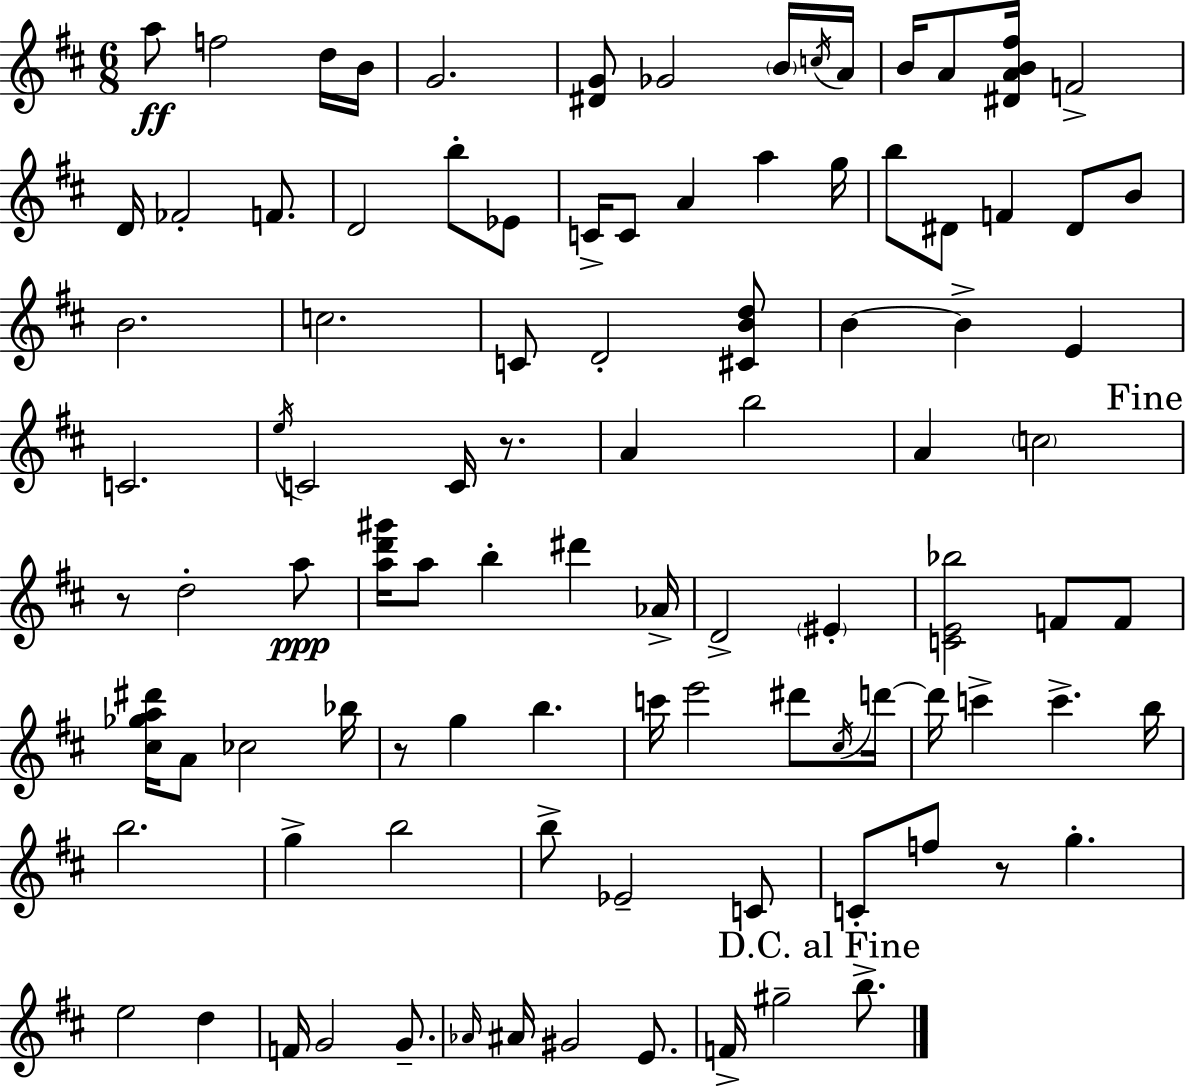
{
  \clef treble
  \numericTimeSignature
  \time 6/8
  \key d \major
  a''8\ff f''2 d''16 b'16 | g'2. | <dis' g'>8 ges'2 \parenthesize b'16 \acciaccatura { c''16 } a'16 | b'16 a'8 <dis' a' b' fis''>16 f'2-> | \break d'16 fes'2-. f'8. | d'2 b''8-. ees'8 | c'16-> c'8 a'4 a''4 g''16 | b''8 dis'8 f'4 dis'8 b'8 | \break b'2. | c''2. | c'8 d'2-. <cis' b' d''>8 | b'4~ b'4-> e'4 | \break c'2. | \acciaccatura { e''16 } c'2 c'16 r8. | a'4 b''2 | a'4 \parenthesize c''2 | \break \once \override Score.RehearsalMark.break-visibility = #begin-of-line-invisible \once \override Score.RehearsalMark.self-alignment-X = #RIGHT \mark "Fine" r8 d''2-. a''8\ppp | <a'' d''' gis'''>16 a''8 b''4-. dis'''4 aes'16-> | d'2-> \parenthesize eis'4-. | <c' e' bes''>2 f'8 f'8 | \break <cis'' ges'' a'' dis'''>16 a'8 ces''2 bes''16 | r8 g''4 b''4. | c'''16 e'''2 dis'''8 \acciaccatura { cis''16 } d'''16~ | d'''16 c'''4-> c'''4.-> b''16 | \break b''2. | g''4-> b''2 | b''8-> ees'2-- c'8 | c'8-. f''8 r8 g''4.-. | \break e''2 d''4 | f'16 g'2 g'8.-- | \grace { aes'16 } ais'16 gis'2 e'8. | f'16-> gis''2-- b''8.-> | \break \once \override Score.RehearsalMark.break-visibility = #begin-of-line-invisible \once \override Score.RehearsalMark.self-alignment-X = #RIGHT \mark "D.C. al Fine" \bar "|."
}